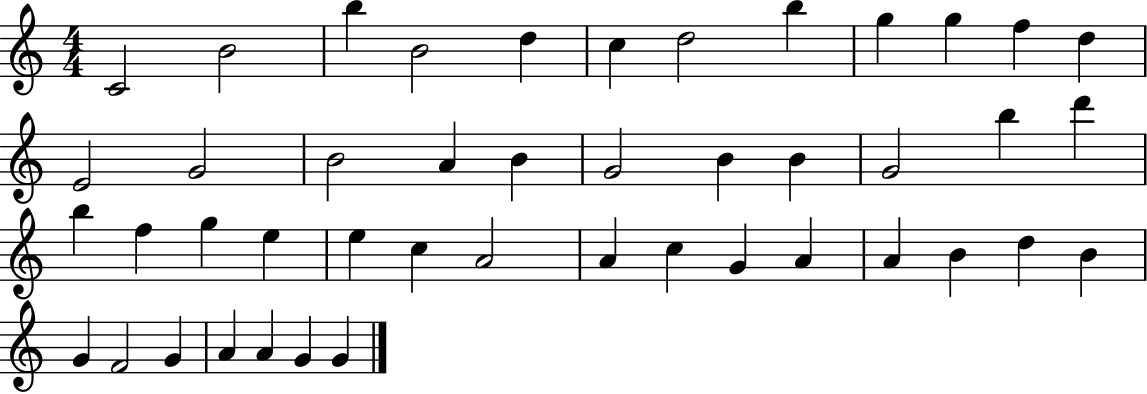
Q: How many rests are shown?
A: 0